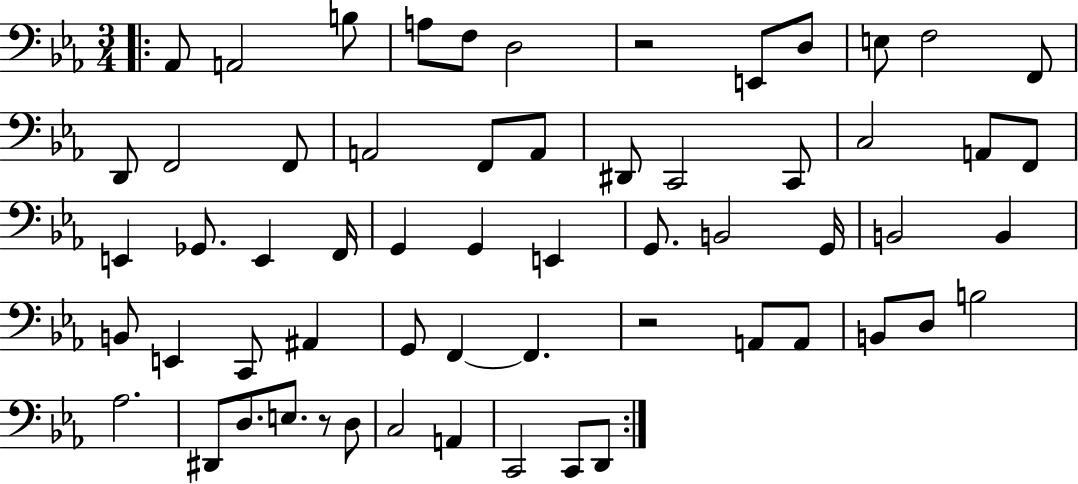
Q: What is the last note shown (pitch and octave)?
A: D2